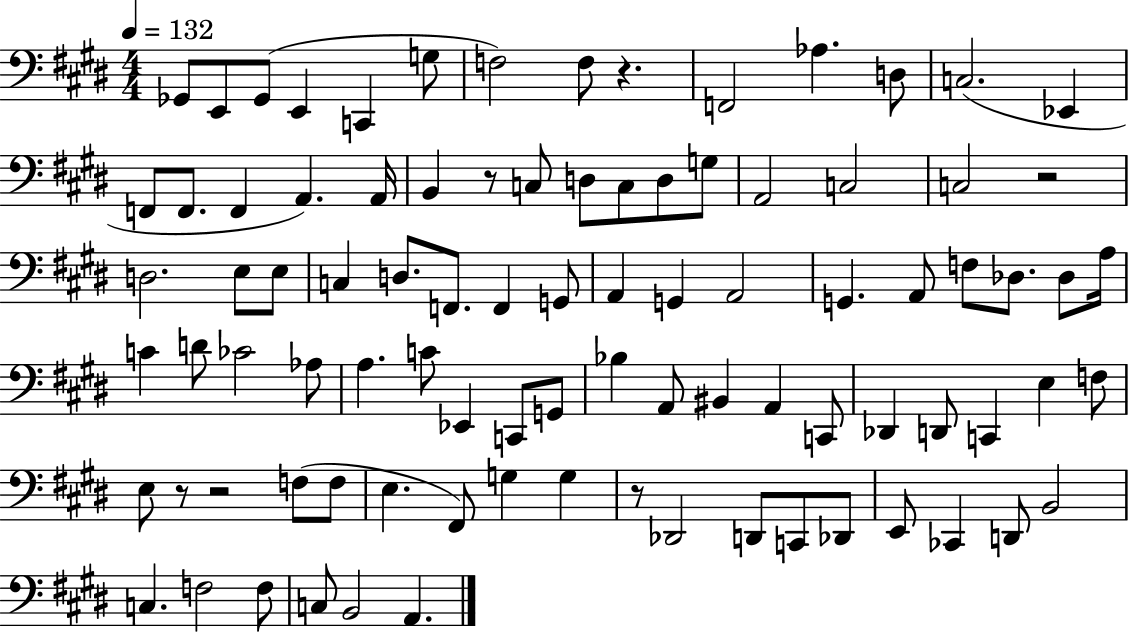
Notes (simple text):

Gb2/e E2/e Gb2/e E2/q C2/q G3/e F3/h F3/e R/q. F2/h Ab3/q. D3/e C3/h. Eb2/q F2/e F2/e. F2/q A2/q. A2/s B2/q R/e C3/e D3/e C3/e D3/e G3/e A2/h C3/h C3/h R/h D3/h. E3/e E3/e C3/q D3/e. F2/e. F2/q G2/e A2/q G2/q A2/h G2/q. A2/e F3/e Db3/e. Db3/e A3/s C4/q D4/e Cb4/h Ab3/e A3/q. C4/e Eb2/q C2/e G2/e Bb3/q A2/e B#2/q A2/q C2/e Db2/q D2/e C2/q E3/q F3/e E3/e R/e R/h F3/e F3/e E3/q. F#2/e G3/q G3/q R/e Db2/h D2/e C2/e Db2/e E2/e Cb2/q D2/e B2/h C3/q. F3/h F3/e C3/e B2/h A2/q.